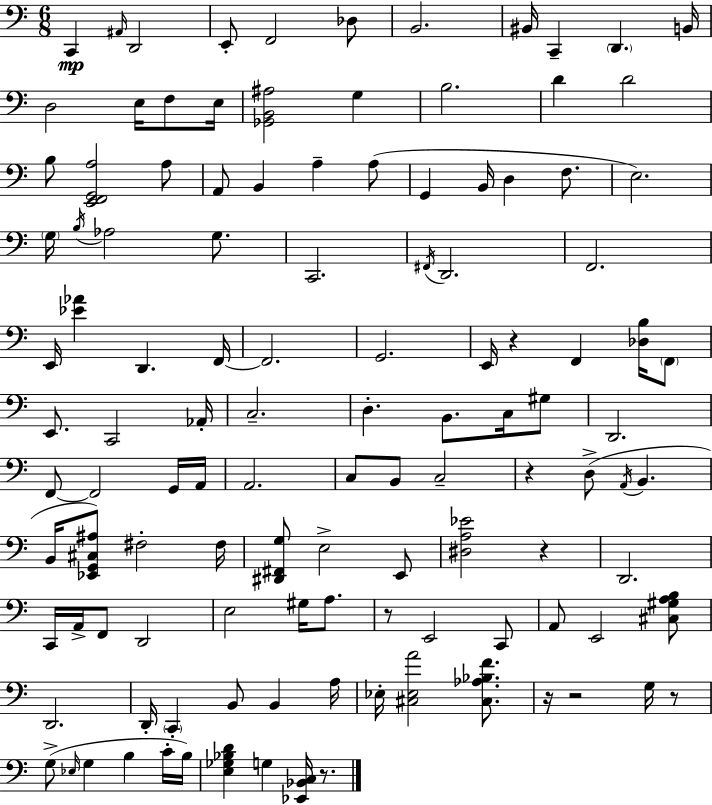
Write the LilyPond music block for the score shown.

{
  \clef bass
  \numericTimeSignature
  \time 6/8
  \key a \minor
  c,4\mp \grace { ais,16 } d,2 | e,8-. f,2 des8 | b,2. | bis,16 c,4-- \parenthesize d,4. b,16 | \break d2 e16 f8 e16 | <ges, b, ais>2 g4 | b2. | d'4 d'2 | \break b8 <e, f, g, a>2 a8 | a,8 b,4 a4-- a8( | g,4 b,16 d4 f8. | e2.) | \break \parenthesize g16 \acciaccatura { b16 } aes2 g8. | c,2. | \acciaccatura { fis,16 } d,2. | f,2. | \break e,16 <ees' aes'>4 d,4. f,16~ | f,2. | g,2. | e,16 r4 f,4 <des b>16 \parenthesize f,8 | \break e,8. c,2 aes,16-. | c2.-- | d4.-. b,8. c16 gis8 | d,2. | \break f,8~ f,2 g,16 a,16 | a,2. | c8 b,8 c2-- | r4 d8->( \acciaccatura { a,16 } b,4. | \break b,16 <ees, g, cis ais>8) fis2-. fis16 | <dis, fis, g>8 e2-> e,8 | <dis a ees'>2 r4 | d,2. | \break c,16 a,16-> f,8 d,2 | e2 gis16 a8. | r8 e,2 c,8 | a,8 e,2 <cis gis a b>8 | \break d,2. | d,16-. \parenthesize c,4-. b,8 b,4 a16 | ees16-. <cis ees a'>2 <cis aes bes f'>8. | r16 r2 g16 r8 | \break g8->( \grace { ees16 } g4 b4 c'16-. b16) | <e ges bes d'>4 g4 <ees, bes, c>16 r8. | \bar "|."
}